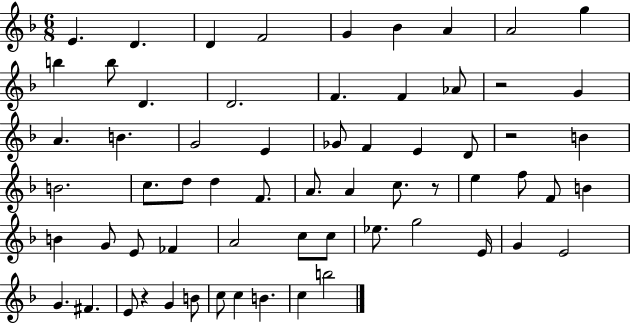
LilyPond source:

{
  \clef treble
  \numericTimeSignature
  \time 6/8
  \key f \major
  e'4. d'4. | d'4 f'2 | g'4 bes'4 a'4 | a'2 g''4 | \break b''4 b''8 d'4. | d'2. | f'4. f'4 aes'8 | r2 g'4 | \break a'4. b'4. | g'2 e'4 | ges'8 f'4 e'4 d'8 | r2 b'4 | \break b'2. | c''8. d''8 d''4 f'8. | a'8. a'4 c''8. r8 | e''4 f''8 f'8 b'4 | \break b'4 g'8 e'8 fes'4 | a'2 c''8 c''8 | ees''8. g''2 e'16 | g'4 e'2 | \break g'4. fis'4. | e'8 r4 g'4 b'8 | c''8 c''4 b'4. | c''4 b''2 | \break \bar "|."
}